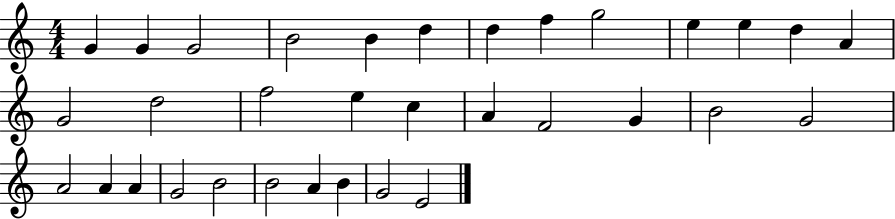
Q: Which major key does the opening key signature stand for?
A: C major